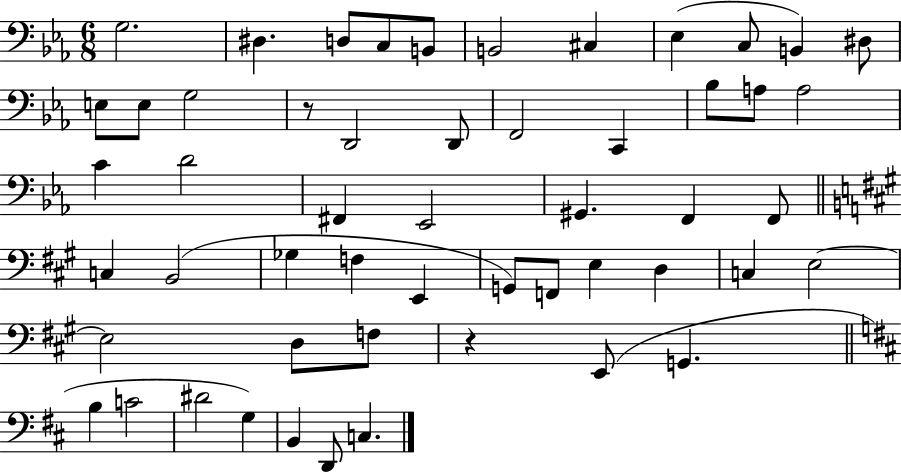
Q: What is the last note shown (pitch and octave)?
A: C3